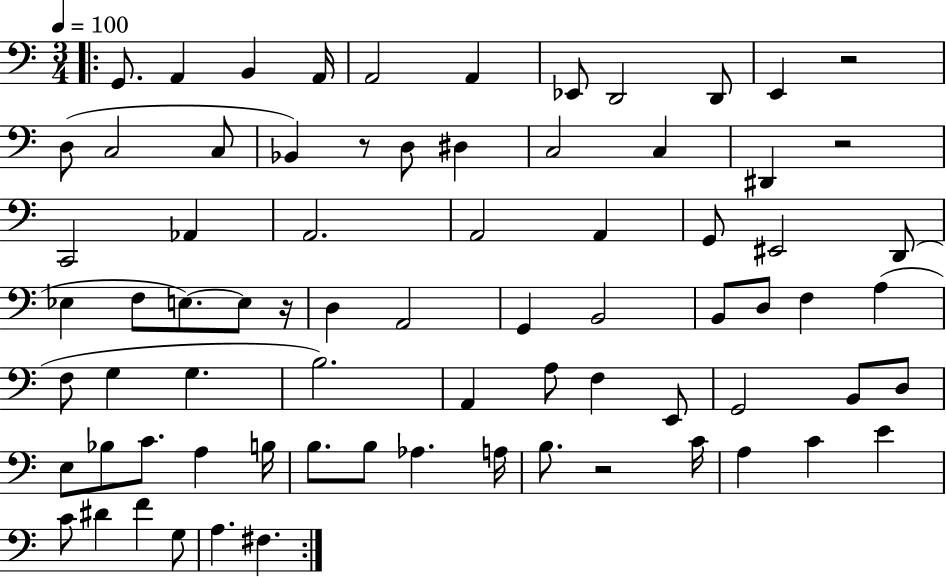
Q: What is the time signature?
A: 3/4